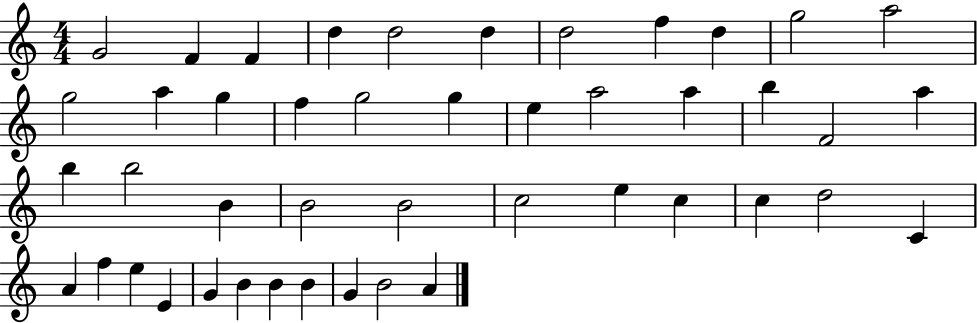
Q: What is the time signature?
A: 4/4